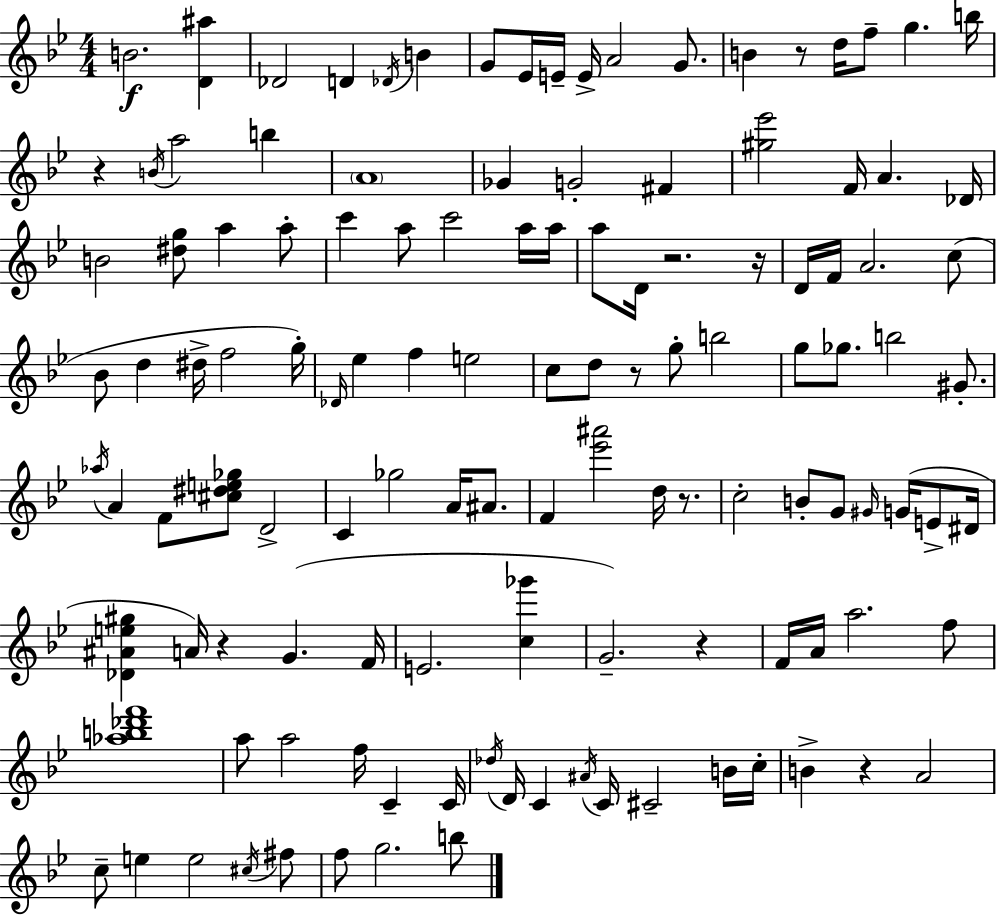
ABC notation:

X:1
T:
M:4/4
L:1/8
K:Gm
!f!=B6 [D^a]2 | _D4 =D2 {/_D/2} =B2 | G E/2 !tenuto!=E/2 !accent!=E/2 A4 G3/2 | =B2 z d/2 !tenuto!f g3 =b/2 |
z2 {/=B/2} a4 =b2 | A8 | _G2 .=G4 ^F2 | [^ge']4 F/2 A3 _D/2 |
=B4 [^dg] a2 .a | c'2 a c'4 a/2 a/2 | a D/2 z6 z/2 | D/2 F/2 A6 (c |
B d2 !accent!^d/2 f4 .g/2) | {_D/2} e2 f2 =e4 | c d z .g =b4 | g _g3/2 =b4 .^G3/2 |
{/_a/2} =A2 F [^c^d=e_g] !accent!=D4 | C2 _g4 A/2 ^A3/2 | F2 [e'^a']4 d/2 z3/2 | .c4 .=B G {^G/2} (=G/2 !accent!=E ^D/2 |
[_D^A=e^g]2 =A/2) z2 (=G3 F/2 | =E6 [c_g']2 | !tenuto!G6) z2 | F/2 A/2 a6 f |
[_a=b_d'f']8 | a a4 f/2 !tenuto!C2 C/2 | {/_d/2} =D/2 C2 {/^A/2} C/2 !tenuto!^C4 =B/2 .=c/2 | !accent!=B2 z2 A4 |
!tenuto!c =e2 =e4 {/^c/2} ^f | f g6 =b |]